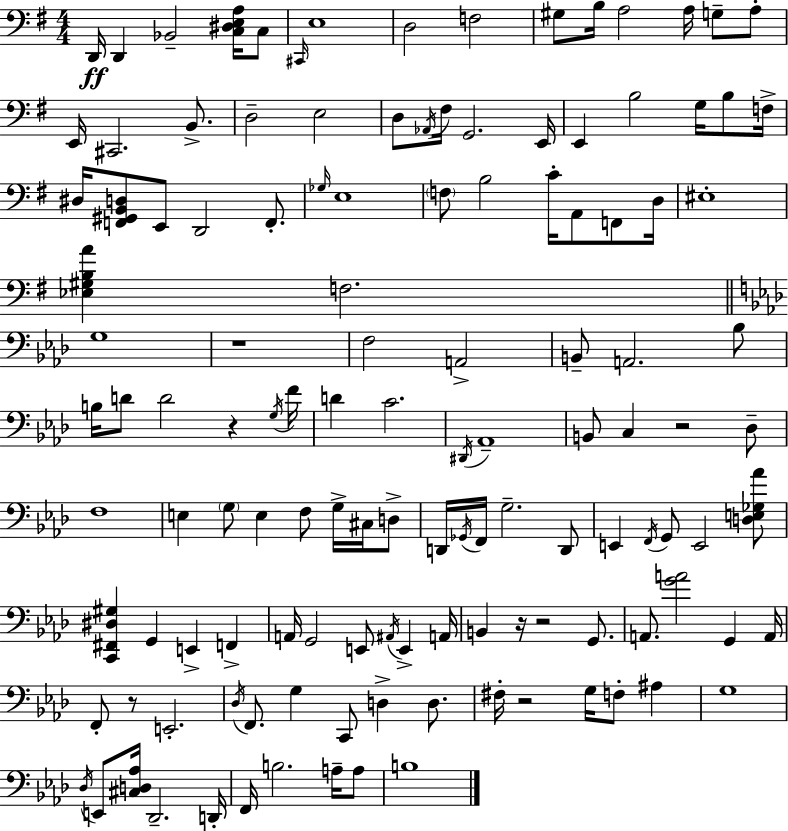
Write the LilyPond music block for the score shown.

{
  \clef bass
  \numericTimeSignature
  \time 4/4
  \key g \major
  d,16\ff d,4 bes,2-- <c dis e a>16 c8 | \grace { cis,16 } e1 | d2 f2 | gis8 b16 a2 a16 g8-- a8-. | \break e,16 cis,2. b,8.-> | d2-- e2 | d8 \acciaccatura { aes,16 } fis16 g,2. e,16 | e,4 b2 g16 b8 f16-> | \break dis16 <f, gis, b, d>8 e,8 d,2 f,8.-. | \grace { ges16 } e1 | \parenthesize f8 b2 c'16-. a,8 f,8 d16 | eis1-. | \break <ees gis b a'>4 f2. | \bar "||" \break \key aes \major g1 | r1 | f2 a,2-> | b,8-- a,2. bes8 | \break b16 d'8 d'2 r4 \acciaccatura { g16 } f'16 | d'4 c'2. | \acciaccatura { dis,16 } aes,1-- | b,8 c4 r2 des8-- | \break f1 | e4 \parenthesize g8 e4 f8 g16-> cis16 d8-> | d,16 \acciaccatura { ges,16 } f,16 g2.-- d,8 | e,4 \acciaccatura { f,16 } g,8 e,2 <d e ges aes'>8 | \break <c, fis, dis gis>4 g,4 e,4-> f,4-> | a,16 g,2 e,8 \acciaccatura { ais,16 } e,4-> a,16 | b,4 r16 r2 g,8. | a,8. <g' a'>2 g,4 a,16 | \break f,8-. r8 e,2.-. | \acciaccatura { des16 } f,8. g4 c,8 d4-> d8. | fis16-. r2 g16 f8-. ais4 | g1 | \break \acciaccatura { des16 } e,8 <cis d aes>16 des,2.-- d,16-. | f,16 b2. a16-- a8 | b1 | \bar "|."
}